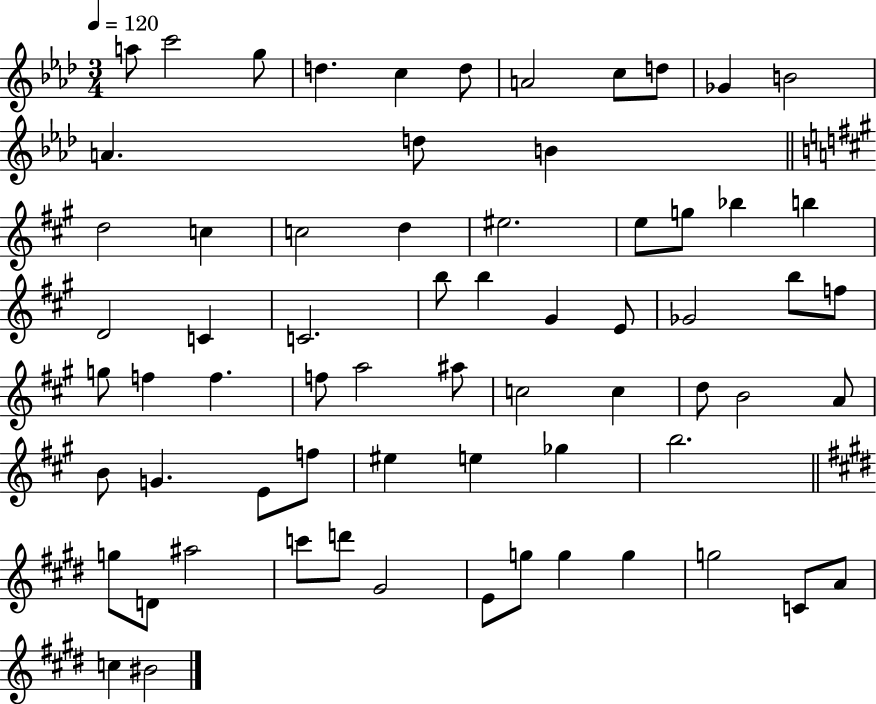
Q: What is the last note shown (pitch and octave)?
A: B#4